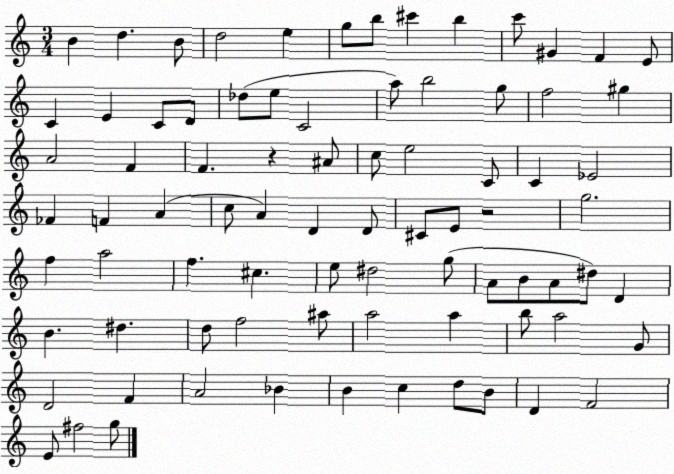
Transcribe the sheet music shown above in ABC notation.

X:1
T:
M:3/4
L:1/8
K:C
B2 d3 B | d4 e2 | g b ^c'2 b2 | c' ^G2 F2 E |
C2 E2 C D | (_d e C4 | a) b4 g | f4 ^g2 |
A4 F2 | F3 z2 ^A | c e4 C | C2 _E4 |
_F2 =F2 (A2 | c A2) D2 D | ^C E z4 | g6 |
f2 a4 | f3 ^c3 | e ^d4 (g | A B A ^d) =D2 |
B3 ^d3 | d f4 ^a | a4 a2 | b a4 G |
D4 F2 | A4 _B2 | B2 c2 d B | D2 F4 |
E ^f4 g |]